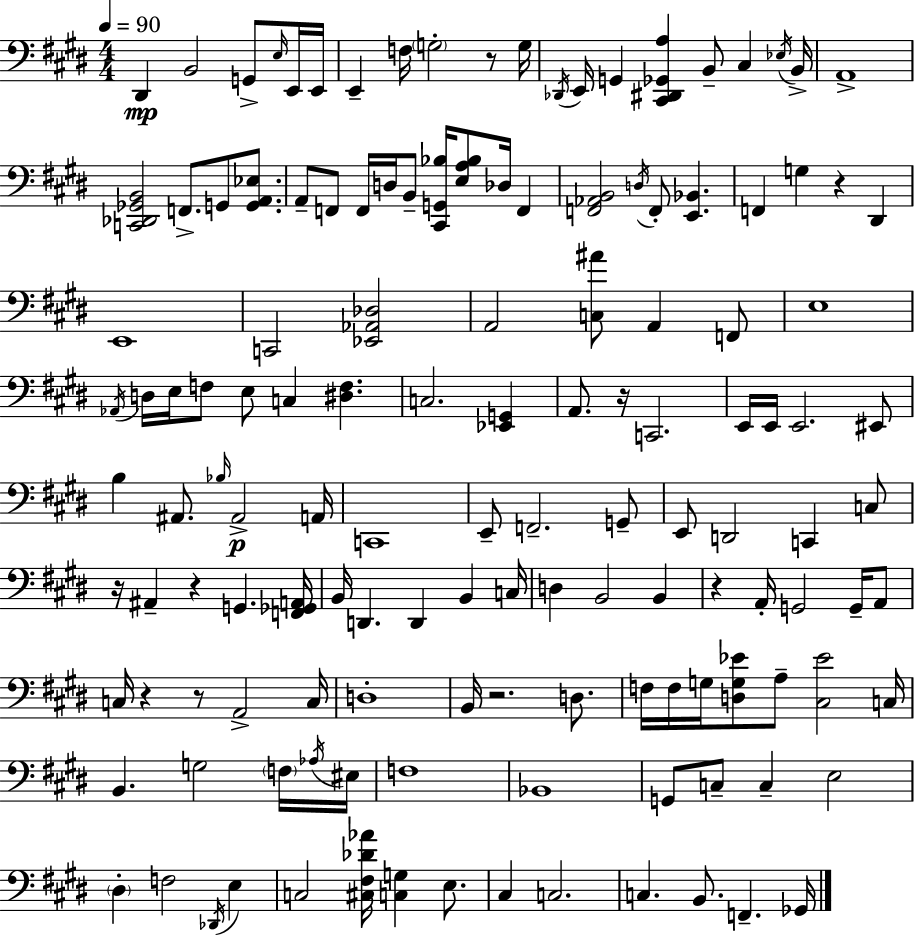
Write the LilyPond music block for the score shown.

{
  \clef bass
  \numericTimeSignature
  \time 4/4
  \key e \major
  \tempo 4 = 90
  dis,4\mp b,2 g,8-> \grace { e16 } e,16 e,16 | e,4-- f16 \parenthesize g2-. r8 g16 | \acciaccatura { des,16 } e,16 g,4 <cis, dis, ges, a>4 b,8-- cis4 \acciaccatura { ees16 } b,16-> | a,1-> | \break <c, des, ges, b,>2 f,8.-> g,8 <g, a, ees>8. | a,8-- f,8 f,16 d16 b,8-- <cis, g, bes>16 <e a bes>8 des16 f,4 | <f, aes, b,>2 \acciaccatura { d16 } f,8-. <e, bes,>4. | f,4 g4 r4 dis,4 | \break e,1 | c,2 <ees, aes, des>2 | a,2 <c ais'>8 a,4 f,8 | e1 | \break \acciaccatura { aes,16 } d16 e16 f8 e8 c4 <dis f>4. | c2. <ees, g,>4 | a,8. r16 c,2. | e,16 e,16 e,2. eis,8 | \break b4 ais,8. \grace { bes16 } ais,2->\p a,16 | c,1 | e,8-- f,2.-- g,8-- | e,8 d,2 c,4 c8 | \break r16 ais,4-- r4 g,4. <f, ges, a,>16 | b,16 d,4. d,4 b,4 c16 | d4 b,2 b,4 | r4 a,16-. g,2 g,16-- a,8 | \break c16 r4 r8 a,2-> c16 | d1-. | b,16 r2. d8. | f16 f16 g16 <d g ees'>8 a8-- <cis ees'>2 c16 | \break b,4. g2 \parenthesize f16 \acciaccatura { aes16 } eis16 | f1 | bes,1 | g,8 c8-- c4-- e2 | \break \parenthesize dis4-. f2 \acciaccatura { des,16 } e4 | c2 <cis fis des' aes'>16 <c g>4 e8. | cis4 c2. | c4. b,8. f,4.-- ges,16 | \break \bar "|."
}